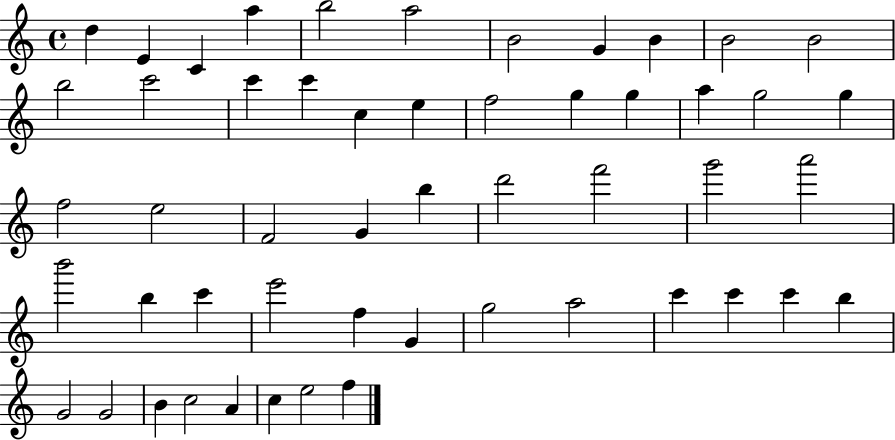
X:1
T:
M:C
L:1/8
K:C
d2 E2 C2 a2 | b4 a4 | B4 G2 B2 | B4 B4 |
b4 c'4 | c'2 c'2 c2 e2 | f4 g2 g2 | a2 g4 g2 |
f4 e4 | F4 G2 b2 | d'4 f'4 | g'4 a'4 |
b'4 b2 c'2 | e'4 f2 G2 | g4 a4 | c'2 c'2 c'2 b2 |
G4 G4 | B2 c4 A2 | c2 e4 f2 |]